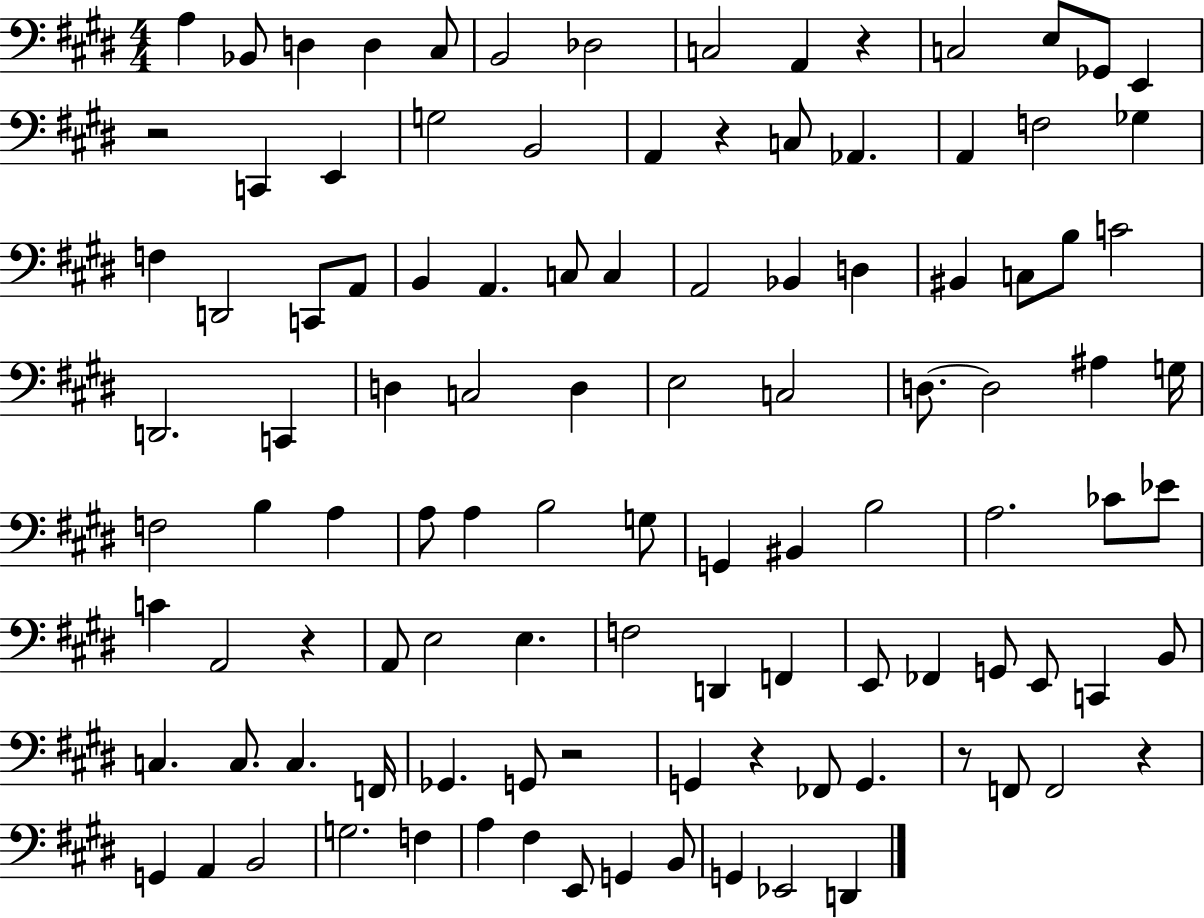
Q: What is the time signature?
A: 4/4